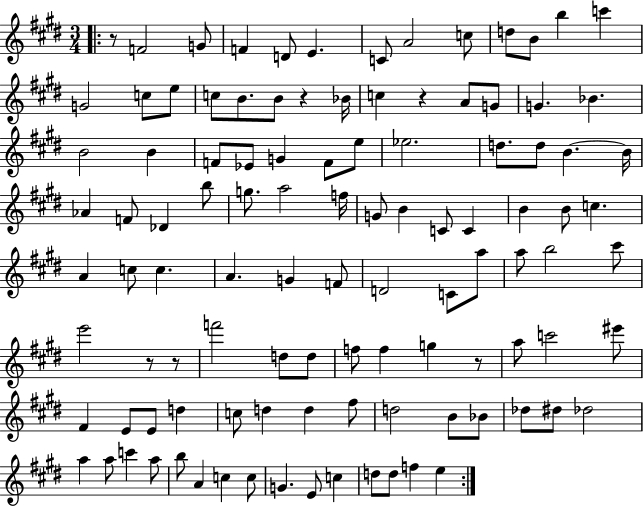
{
  \clef treble
  \numericTimeSignature
  \time 3/4
  \key e \major
  \repeat volta 2 { \bar ".|:" r8 f'2 g'8 | f'4 d'8 e'4. | c'8 a'2 c''8 | d''8 b'8 b''4 c'''4 | \break g'2 c''8 e''8 | c''8 b'8. b'8 r4 bes'16 | c''4 r4 a'8 g'8 | g'4. bes'4. | \break b'2 b'4 | f'8 ees'8 g'4 f'8 e''8 | ees''2. | d''8. d''8 b'4.~ b'16 | \break aes'4 f'8 des'4 b''8 | g''8. a''2 f''16 | g'8 b'4 c'8 c'4 | b'4 b'8 c''4. | \break a'4 c''8 c''4. | a'4. g'4 f'8 | d'2 c'8 a''8 | a''8 b''2 cis'''8 | \break e'''2 r8 r8 | f'''2 d''8 d''8 | f''8 f''4 g''4 r8 | a''8 c'''2 eis'''8 | \break fis'4 e'8 e'8 d''4 | c''8 d''4 d''4 fis''8 | d''2 b'8 bes'8 | des''8 dis''8 des''2 | \break a''4 a''8 c'''4 a''8 | b''8 a'4 c''4 c''8 | g'4. e'8 c''4 | d''8 d''8 f''4 e''4 | \break }
}